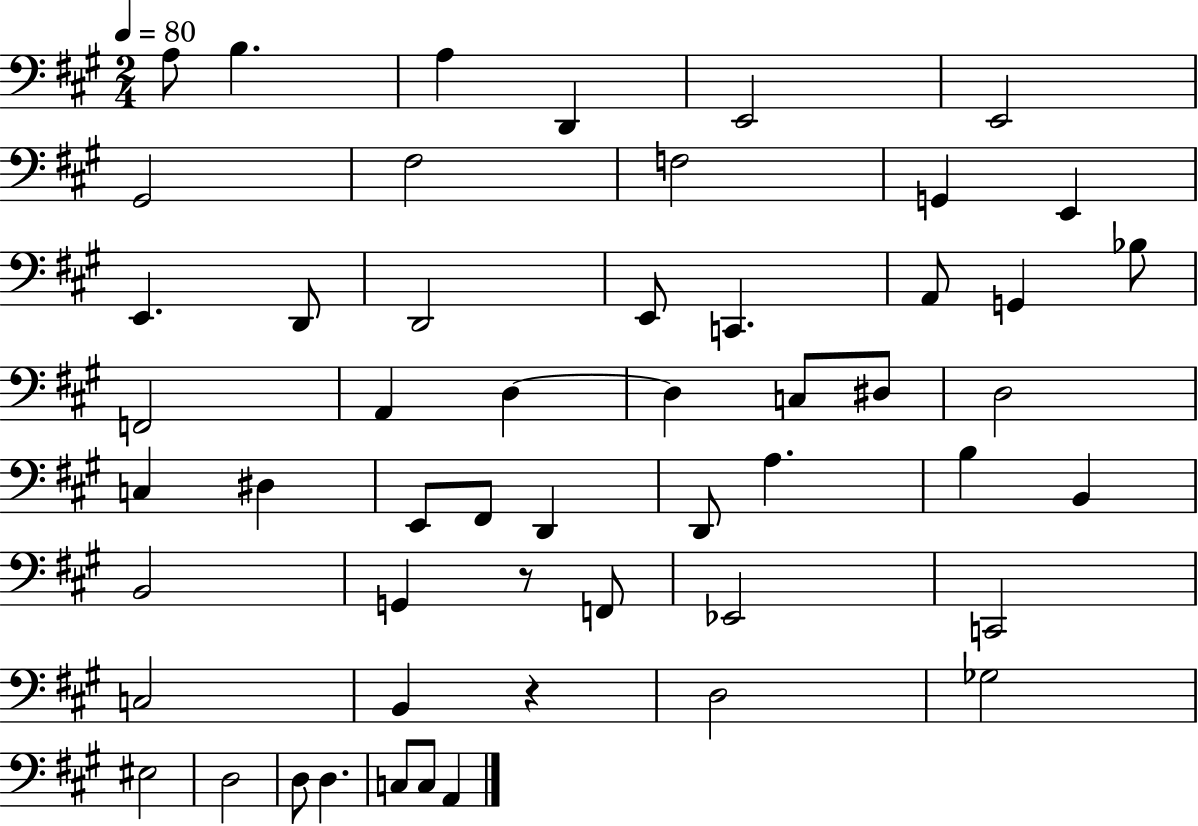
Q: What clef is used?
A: bass